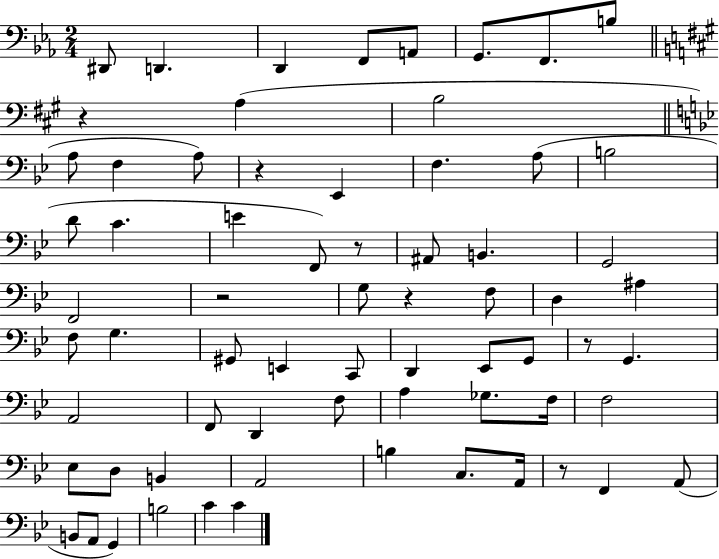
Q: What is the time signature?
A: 2/4